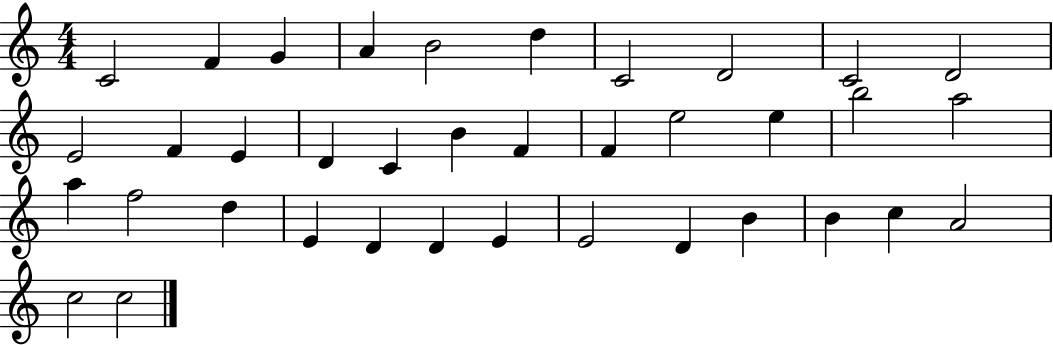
X:1
T:
M:4/4
L:1/8
K:C
C4 F2 G2 | A2 B4 d2 | C4 D4 | C4 D4 |
E4 F2 E2 | D2 C2 B2 F2 | F2 e4 e2 | b4 a4 |
a2 f4 d2 | E2 D2 D2 E2 | E4 D2 B2 | B2 c2 A4 |
c4 c4 |]